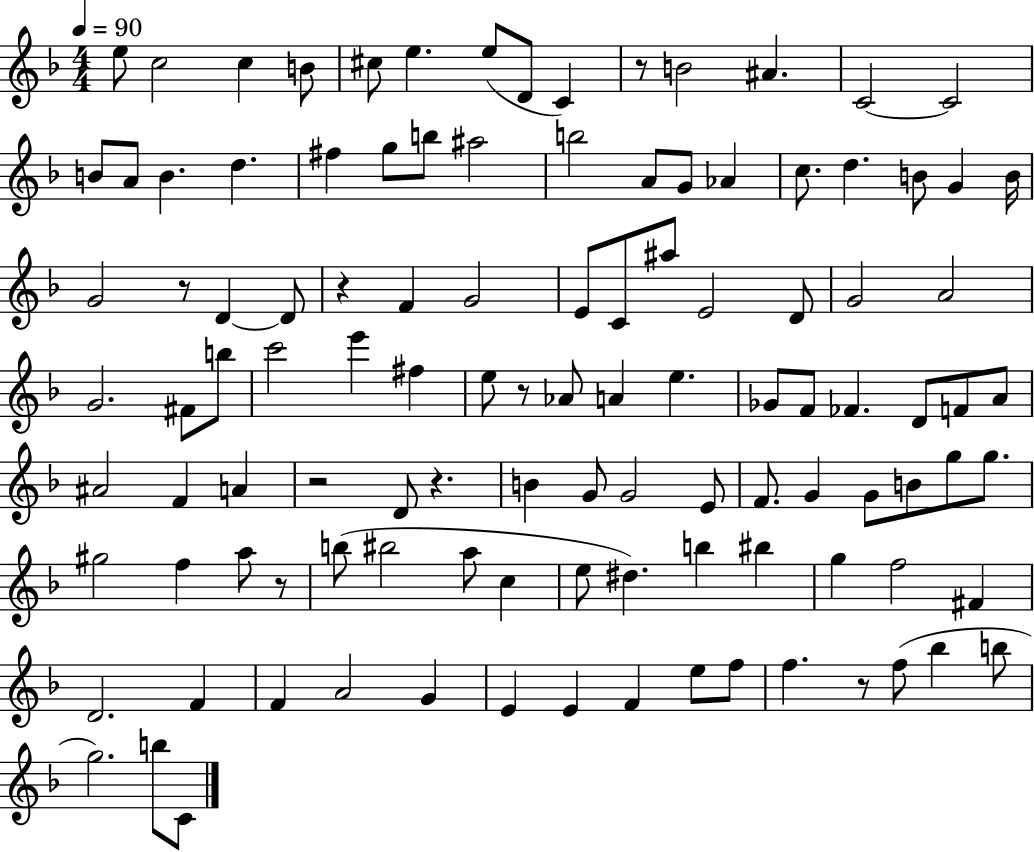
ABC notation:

X:1
T:
M:4/4
L:1/8
Q:1/4=90
K:F
e c4 c2 =B | ^c e3 (e D =C2) | z =B4 ^A3 | C4- C4 |
=B A =B3 d3 | ^f2 g =b ^a4 | =b4 A G _A2 | c3/2 d3 =B G2 =B/2 |
G4 z D2- D | z2 F2 G4 | E C ^a E4 D | G4 A4 |
G6 ^F =b | c'4 e'2 ^f2 | e z _A =A2 e3 | _G F _F3 D =F A |
^A4 F2 =A2 | z4 D z3 | =B2 G G4 E | F3/2 G2 G =B g g3/2 |
^g4 f2 a z | (=b ^b4 a c2 | e ^d3) =b2 ^b2 | g2 f4 ^F2 |
D6 F2 | F2 A4 G2 | E2 E2 F2 e f | f3 z (f b2 =b |
g6) =b C |]